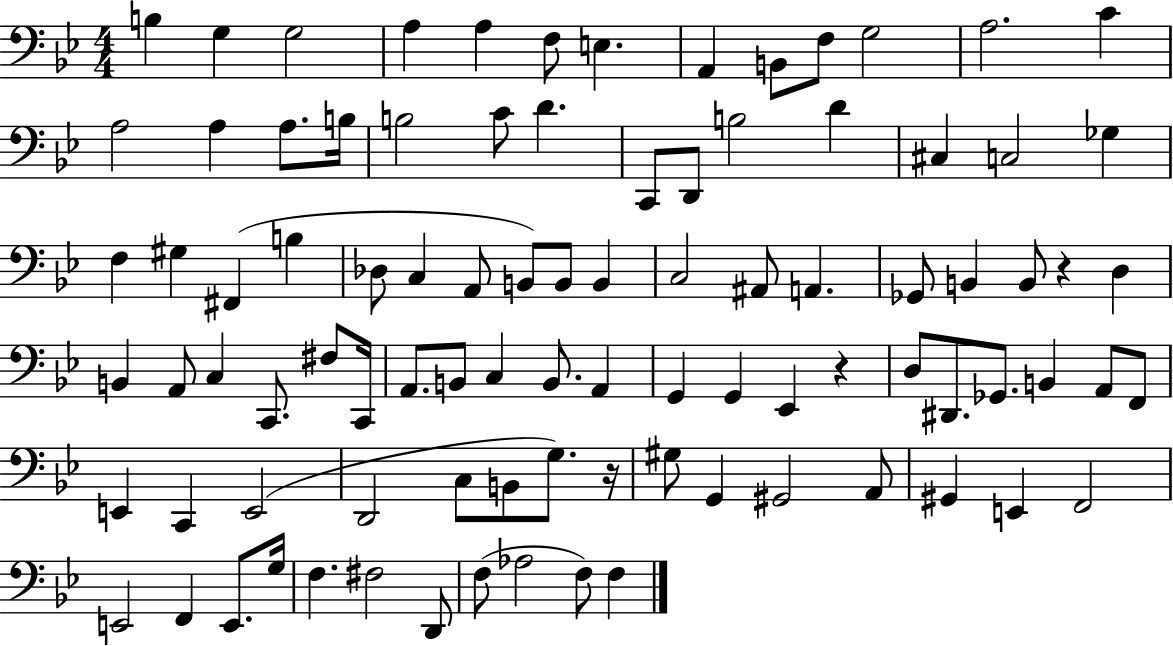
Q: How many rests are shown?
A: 3